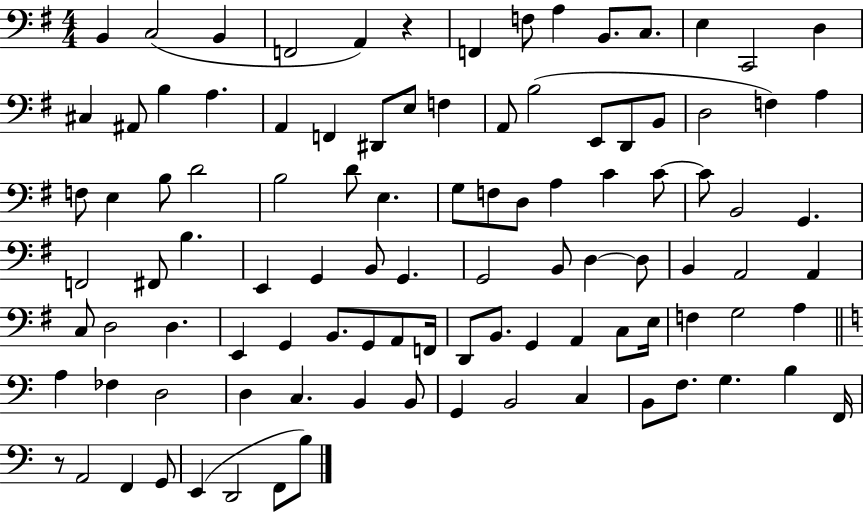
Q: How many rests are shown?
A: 2